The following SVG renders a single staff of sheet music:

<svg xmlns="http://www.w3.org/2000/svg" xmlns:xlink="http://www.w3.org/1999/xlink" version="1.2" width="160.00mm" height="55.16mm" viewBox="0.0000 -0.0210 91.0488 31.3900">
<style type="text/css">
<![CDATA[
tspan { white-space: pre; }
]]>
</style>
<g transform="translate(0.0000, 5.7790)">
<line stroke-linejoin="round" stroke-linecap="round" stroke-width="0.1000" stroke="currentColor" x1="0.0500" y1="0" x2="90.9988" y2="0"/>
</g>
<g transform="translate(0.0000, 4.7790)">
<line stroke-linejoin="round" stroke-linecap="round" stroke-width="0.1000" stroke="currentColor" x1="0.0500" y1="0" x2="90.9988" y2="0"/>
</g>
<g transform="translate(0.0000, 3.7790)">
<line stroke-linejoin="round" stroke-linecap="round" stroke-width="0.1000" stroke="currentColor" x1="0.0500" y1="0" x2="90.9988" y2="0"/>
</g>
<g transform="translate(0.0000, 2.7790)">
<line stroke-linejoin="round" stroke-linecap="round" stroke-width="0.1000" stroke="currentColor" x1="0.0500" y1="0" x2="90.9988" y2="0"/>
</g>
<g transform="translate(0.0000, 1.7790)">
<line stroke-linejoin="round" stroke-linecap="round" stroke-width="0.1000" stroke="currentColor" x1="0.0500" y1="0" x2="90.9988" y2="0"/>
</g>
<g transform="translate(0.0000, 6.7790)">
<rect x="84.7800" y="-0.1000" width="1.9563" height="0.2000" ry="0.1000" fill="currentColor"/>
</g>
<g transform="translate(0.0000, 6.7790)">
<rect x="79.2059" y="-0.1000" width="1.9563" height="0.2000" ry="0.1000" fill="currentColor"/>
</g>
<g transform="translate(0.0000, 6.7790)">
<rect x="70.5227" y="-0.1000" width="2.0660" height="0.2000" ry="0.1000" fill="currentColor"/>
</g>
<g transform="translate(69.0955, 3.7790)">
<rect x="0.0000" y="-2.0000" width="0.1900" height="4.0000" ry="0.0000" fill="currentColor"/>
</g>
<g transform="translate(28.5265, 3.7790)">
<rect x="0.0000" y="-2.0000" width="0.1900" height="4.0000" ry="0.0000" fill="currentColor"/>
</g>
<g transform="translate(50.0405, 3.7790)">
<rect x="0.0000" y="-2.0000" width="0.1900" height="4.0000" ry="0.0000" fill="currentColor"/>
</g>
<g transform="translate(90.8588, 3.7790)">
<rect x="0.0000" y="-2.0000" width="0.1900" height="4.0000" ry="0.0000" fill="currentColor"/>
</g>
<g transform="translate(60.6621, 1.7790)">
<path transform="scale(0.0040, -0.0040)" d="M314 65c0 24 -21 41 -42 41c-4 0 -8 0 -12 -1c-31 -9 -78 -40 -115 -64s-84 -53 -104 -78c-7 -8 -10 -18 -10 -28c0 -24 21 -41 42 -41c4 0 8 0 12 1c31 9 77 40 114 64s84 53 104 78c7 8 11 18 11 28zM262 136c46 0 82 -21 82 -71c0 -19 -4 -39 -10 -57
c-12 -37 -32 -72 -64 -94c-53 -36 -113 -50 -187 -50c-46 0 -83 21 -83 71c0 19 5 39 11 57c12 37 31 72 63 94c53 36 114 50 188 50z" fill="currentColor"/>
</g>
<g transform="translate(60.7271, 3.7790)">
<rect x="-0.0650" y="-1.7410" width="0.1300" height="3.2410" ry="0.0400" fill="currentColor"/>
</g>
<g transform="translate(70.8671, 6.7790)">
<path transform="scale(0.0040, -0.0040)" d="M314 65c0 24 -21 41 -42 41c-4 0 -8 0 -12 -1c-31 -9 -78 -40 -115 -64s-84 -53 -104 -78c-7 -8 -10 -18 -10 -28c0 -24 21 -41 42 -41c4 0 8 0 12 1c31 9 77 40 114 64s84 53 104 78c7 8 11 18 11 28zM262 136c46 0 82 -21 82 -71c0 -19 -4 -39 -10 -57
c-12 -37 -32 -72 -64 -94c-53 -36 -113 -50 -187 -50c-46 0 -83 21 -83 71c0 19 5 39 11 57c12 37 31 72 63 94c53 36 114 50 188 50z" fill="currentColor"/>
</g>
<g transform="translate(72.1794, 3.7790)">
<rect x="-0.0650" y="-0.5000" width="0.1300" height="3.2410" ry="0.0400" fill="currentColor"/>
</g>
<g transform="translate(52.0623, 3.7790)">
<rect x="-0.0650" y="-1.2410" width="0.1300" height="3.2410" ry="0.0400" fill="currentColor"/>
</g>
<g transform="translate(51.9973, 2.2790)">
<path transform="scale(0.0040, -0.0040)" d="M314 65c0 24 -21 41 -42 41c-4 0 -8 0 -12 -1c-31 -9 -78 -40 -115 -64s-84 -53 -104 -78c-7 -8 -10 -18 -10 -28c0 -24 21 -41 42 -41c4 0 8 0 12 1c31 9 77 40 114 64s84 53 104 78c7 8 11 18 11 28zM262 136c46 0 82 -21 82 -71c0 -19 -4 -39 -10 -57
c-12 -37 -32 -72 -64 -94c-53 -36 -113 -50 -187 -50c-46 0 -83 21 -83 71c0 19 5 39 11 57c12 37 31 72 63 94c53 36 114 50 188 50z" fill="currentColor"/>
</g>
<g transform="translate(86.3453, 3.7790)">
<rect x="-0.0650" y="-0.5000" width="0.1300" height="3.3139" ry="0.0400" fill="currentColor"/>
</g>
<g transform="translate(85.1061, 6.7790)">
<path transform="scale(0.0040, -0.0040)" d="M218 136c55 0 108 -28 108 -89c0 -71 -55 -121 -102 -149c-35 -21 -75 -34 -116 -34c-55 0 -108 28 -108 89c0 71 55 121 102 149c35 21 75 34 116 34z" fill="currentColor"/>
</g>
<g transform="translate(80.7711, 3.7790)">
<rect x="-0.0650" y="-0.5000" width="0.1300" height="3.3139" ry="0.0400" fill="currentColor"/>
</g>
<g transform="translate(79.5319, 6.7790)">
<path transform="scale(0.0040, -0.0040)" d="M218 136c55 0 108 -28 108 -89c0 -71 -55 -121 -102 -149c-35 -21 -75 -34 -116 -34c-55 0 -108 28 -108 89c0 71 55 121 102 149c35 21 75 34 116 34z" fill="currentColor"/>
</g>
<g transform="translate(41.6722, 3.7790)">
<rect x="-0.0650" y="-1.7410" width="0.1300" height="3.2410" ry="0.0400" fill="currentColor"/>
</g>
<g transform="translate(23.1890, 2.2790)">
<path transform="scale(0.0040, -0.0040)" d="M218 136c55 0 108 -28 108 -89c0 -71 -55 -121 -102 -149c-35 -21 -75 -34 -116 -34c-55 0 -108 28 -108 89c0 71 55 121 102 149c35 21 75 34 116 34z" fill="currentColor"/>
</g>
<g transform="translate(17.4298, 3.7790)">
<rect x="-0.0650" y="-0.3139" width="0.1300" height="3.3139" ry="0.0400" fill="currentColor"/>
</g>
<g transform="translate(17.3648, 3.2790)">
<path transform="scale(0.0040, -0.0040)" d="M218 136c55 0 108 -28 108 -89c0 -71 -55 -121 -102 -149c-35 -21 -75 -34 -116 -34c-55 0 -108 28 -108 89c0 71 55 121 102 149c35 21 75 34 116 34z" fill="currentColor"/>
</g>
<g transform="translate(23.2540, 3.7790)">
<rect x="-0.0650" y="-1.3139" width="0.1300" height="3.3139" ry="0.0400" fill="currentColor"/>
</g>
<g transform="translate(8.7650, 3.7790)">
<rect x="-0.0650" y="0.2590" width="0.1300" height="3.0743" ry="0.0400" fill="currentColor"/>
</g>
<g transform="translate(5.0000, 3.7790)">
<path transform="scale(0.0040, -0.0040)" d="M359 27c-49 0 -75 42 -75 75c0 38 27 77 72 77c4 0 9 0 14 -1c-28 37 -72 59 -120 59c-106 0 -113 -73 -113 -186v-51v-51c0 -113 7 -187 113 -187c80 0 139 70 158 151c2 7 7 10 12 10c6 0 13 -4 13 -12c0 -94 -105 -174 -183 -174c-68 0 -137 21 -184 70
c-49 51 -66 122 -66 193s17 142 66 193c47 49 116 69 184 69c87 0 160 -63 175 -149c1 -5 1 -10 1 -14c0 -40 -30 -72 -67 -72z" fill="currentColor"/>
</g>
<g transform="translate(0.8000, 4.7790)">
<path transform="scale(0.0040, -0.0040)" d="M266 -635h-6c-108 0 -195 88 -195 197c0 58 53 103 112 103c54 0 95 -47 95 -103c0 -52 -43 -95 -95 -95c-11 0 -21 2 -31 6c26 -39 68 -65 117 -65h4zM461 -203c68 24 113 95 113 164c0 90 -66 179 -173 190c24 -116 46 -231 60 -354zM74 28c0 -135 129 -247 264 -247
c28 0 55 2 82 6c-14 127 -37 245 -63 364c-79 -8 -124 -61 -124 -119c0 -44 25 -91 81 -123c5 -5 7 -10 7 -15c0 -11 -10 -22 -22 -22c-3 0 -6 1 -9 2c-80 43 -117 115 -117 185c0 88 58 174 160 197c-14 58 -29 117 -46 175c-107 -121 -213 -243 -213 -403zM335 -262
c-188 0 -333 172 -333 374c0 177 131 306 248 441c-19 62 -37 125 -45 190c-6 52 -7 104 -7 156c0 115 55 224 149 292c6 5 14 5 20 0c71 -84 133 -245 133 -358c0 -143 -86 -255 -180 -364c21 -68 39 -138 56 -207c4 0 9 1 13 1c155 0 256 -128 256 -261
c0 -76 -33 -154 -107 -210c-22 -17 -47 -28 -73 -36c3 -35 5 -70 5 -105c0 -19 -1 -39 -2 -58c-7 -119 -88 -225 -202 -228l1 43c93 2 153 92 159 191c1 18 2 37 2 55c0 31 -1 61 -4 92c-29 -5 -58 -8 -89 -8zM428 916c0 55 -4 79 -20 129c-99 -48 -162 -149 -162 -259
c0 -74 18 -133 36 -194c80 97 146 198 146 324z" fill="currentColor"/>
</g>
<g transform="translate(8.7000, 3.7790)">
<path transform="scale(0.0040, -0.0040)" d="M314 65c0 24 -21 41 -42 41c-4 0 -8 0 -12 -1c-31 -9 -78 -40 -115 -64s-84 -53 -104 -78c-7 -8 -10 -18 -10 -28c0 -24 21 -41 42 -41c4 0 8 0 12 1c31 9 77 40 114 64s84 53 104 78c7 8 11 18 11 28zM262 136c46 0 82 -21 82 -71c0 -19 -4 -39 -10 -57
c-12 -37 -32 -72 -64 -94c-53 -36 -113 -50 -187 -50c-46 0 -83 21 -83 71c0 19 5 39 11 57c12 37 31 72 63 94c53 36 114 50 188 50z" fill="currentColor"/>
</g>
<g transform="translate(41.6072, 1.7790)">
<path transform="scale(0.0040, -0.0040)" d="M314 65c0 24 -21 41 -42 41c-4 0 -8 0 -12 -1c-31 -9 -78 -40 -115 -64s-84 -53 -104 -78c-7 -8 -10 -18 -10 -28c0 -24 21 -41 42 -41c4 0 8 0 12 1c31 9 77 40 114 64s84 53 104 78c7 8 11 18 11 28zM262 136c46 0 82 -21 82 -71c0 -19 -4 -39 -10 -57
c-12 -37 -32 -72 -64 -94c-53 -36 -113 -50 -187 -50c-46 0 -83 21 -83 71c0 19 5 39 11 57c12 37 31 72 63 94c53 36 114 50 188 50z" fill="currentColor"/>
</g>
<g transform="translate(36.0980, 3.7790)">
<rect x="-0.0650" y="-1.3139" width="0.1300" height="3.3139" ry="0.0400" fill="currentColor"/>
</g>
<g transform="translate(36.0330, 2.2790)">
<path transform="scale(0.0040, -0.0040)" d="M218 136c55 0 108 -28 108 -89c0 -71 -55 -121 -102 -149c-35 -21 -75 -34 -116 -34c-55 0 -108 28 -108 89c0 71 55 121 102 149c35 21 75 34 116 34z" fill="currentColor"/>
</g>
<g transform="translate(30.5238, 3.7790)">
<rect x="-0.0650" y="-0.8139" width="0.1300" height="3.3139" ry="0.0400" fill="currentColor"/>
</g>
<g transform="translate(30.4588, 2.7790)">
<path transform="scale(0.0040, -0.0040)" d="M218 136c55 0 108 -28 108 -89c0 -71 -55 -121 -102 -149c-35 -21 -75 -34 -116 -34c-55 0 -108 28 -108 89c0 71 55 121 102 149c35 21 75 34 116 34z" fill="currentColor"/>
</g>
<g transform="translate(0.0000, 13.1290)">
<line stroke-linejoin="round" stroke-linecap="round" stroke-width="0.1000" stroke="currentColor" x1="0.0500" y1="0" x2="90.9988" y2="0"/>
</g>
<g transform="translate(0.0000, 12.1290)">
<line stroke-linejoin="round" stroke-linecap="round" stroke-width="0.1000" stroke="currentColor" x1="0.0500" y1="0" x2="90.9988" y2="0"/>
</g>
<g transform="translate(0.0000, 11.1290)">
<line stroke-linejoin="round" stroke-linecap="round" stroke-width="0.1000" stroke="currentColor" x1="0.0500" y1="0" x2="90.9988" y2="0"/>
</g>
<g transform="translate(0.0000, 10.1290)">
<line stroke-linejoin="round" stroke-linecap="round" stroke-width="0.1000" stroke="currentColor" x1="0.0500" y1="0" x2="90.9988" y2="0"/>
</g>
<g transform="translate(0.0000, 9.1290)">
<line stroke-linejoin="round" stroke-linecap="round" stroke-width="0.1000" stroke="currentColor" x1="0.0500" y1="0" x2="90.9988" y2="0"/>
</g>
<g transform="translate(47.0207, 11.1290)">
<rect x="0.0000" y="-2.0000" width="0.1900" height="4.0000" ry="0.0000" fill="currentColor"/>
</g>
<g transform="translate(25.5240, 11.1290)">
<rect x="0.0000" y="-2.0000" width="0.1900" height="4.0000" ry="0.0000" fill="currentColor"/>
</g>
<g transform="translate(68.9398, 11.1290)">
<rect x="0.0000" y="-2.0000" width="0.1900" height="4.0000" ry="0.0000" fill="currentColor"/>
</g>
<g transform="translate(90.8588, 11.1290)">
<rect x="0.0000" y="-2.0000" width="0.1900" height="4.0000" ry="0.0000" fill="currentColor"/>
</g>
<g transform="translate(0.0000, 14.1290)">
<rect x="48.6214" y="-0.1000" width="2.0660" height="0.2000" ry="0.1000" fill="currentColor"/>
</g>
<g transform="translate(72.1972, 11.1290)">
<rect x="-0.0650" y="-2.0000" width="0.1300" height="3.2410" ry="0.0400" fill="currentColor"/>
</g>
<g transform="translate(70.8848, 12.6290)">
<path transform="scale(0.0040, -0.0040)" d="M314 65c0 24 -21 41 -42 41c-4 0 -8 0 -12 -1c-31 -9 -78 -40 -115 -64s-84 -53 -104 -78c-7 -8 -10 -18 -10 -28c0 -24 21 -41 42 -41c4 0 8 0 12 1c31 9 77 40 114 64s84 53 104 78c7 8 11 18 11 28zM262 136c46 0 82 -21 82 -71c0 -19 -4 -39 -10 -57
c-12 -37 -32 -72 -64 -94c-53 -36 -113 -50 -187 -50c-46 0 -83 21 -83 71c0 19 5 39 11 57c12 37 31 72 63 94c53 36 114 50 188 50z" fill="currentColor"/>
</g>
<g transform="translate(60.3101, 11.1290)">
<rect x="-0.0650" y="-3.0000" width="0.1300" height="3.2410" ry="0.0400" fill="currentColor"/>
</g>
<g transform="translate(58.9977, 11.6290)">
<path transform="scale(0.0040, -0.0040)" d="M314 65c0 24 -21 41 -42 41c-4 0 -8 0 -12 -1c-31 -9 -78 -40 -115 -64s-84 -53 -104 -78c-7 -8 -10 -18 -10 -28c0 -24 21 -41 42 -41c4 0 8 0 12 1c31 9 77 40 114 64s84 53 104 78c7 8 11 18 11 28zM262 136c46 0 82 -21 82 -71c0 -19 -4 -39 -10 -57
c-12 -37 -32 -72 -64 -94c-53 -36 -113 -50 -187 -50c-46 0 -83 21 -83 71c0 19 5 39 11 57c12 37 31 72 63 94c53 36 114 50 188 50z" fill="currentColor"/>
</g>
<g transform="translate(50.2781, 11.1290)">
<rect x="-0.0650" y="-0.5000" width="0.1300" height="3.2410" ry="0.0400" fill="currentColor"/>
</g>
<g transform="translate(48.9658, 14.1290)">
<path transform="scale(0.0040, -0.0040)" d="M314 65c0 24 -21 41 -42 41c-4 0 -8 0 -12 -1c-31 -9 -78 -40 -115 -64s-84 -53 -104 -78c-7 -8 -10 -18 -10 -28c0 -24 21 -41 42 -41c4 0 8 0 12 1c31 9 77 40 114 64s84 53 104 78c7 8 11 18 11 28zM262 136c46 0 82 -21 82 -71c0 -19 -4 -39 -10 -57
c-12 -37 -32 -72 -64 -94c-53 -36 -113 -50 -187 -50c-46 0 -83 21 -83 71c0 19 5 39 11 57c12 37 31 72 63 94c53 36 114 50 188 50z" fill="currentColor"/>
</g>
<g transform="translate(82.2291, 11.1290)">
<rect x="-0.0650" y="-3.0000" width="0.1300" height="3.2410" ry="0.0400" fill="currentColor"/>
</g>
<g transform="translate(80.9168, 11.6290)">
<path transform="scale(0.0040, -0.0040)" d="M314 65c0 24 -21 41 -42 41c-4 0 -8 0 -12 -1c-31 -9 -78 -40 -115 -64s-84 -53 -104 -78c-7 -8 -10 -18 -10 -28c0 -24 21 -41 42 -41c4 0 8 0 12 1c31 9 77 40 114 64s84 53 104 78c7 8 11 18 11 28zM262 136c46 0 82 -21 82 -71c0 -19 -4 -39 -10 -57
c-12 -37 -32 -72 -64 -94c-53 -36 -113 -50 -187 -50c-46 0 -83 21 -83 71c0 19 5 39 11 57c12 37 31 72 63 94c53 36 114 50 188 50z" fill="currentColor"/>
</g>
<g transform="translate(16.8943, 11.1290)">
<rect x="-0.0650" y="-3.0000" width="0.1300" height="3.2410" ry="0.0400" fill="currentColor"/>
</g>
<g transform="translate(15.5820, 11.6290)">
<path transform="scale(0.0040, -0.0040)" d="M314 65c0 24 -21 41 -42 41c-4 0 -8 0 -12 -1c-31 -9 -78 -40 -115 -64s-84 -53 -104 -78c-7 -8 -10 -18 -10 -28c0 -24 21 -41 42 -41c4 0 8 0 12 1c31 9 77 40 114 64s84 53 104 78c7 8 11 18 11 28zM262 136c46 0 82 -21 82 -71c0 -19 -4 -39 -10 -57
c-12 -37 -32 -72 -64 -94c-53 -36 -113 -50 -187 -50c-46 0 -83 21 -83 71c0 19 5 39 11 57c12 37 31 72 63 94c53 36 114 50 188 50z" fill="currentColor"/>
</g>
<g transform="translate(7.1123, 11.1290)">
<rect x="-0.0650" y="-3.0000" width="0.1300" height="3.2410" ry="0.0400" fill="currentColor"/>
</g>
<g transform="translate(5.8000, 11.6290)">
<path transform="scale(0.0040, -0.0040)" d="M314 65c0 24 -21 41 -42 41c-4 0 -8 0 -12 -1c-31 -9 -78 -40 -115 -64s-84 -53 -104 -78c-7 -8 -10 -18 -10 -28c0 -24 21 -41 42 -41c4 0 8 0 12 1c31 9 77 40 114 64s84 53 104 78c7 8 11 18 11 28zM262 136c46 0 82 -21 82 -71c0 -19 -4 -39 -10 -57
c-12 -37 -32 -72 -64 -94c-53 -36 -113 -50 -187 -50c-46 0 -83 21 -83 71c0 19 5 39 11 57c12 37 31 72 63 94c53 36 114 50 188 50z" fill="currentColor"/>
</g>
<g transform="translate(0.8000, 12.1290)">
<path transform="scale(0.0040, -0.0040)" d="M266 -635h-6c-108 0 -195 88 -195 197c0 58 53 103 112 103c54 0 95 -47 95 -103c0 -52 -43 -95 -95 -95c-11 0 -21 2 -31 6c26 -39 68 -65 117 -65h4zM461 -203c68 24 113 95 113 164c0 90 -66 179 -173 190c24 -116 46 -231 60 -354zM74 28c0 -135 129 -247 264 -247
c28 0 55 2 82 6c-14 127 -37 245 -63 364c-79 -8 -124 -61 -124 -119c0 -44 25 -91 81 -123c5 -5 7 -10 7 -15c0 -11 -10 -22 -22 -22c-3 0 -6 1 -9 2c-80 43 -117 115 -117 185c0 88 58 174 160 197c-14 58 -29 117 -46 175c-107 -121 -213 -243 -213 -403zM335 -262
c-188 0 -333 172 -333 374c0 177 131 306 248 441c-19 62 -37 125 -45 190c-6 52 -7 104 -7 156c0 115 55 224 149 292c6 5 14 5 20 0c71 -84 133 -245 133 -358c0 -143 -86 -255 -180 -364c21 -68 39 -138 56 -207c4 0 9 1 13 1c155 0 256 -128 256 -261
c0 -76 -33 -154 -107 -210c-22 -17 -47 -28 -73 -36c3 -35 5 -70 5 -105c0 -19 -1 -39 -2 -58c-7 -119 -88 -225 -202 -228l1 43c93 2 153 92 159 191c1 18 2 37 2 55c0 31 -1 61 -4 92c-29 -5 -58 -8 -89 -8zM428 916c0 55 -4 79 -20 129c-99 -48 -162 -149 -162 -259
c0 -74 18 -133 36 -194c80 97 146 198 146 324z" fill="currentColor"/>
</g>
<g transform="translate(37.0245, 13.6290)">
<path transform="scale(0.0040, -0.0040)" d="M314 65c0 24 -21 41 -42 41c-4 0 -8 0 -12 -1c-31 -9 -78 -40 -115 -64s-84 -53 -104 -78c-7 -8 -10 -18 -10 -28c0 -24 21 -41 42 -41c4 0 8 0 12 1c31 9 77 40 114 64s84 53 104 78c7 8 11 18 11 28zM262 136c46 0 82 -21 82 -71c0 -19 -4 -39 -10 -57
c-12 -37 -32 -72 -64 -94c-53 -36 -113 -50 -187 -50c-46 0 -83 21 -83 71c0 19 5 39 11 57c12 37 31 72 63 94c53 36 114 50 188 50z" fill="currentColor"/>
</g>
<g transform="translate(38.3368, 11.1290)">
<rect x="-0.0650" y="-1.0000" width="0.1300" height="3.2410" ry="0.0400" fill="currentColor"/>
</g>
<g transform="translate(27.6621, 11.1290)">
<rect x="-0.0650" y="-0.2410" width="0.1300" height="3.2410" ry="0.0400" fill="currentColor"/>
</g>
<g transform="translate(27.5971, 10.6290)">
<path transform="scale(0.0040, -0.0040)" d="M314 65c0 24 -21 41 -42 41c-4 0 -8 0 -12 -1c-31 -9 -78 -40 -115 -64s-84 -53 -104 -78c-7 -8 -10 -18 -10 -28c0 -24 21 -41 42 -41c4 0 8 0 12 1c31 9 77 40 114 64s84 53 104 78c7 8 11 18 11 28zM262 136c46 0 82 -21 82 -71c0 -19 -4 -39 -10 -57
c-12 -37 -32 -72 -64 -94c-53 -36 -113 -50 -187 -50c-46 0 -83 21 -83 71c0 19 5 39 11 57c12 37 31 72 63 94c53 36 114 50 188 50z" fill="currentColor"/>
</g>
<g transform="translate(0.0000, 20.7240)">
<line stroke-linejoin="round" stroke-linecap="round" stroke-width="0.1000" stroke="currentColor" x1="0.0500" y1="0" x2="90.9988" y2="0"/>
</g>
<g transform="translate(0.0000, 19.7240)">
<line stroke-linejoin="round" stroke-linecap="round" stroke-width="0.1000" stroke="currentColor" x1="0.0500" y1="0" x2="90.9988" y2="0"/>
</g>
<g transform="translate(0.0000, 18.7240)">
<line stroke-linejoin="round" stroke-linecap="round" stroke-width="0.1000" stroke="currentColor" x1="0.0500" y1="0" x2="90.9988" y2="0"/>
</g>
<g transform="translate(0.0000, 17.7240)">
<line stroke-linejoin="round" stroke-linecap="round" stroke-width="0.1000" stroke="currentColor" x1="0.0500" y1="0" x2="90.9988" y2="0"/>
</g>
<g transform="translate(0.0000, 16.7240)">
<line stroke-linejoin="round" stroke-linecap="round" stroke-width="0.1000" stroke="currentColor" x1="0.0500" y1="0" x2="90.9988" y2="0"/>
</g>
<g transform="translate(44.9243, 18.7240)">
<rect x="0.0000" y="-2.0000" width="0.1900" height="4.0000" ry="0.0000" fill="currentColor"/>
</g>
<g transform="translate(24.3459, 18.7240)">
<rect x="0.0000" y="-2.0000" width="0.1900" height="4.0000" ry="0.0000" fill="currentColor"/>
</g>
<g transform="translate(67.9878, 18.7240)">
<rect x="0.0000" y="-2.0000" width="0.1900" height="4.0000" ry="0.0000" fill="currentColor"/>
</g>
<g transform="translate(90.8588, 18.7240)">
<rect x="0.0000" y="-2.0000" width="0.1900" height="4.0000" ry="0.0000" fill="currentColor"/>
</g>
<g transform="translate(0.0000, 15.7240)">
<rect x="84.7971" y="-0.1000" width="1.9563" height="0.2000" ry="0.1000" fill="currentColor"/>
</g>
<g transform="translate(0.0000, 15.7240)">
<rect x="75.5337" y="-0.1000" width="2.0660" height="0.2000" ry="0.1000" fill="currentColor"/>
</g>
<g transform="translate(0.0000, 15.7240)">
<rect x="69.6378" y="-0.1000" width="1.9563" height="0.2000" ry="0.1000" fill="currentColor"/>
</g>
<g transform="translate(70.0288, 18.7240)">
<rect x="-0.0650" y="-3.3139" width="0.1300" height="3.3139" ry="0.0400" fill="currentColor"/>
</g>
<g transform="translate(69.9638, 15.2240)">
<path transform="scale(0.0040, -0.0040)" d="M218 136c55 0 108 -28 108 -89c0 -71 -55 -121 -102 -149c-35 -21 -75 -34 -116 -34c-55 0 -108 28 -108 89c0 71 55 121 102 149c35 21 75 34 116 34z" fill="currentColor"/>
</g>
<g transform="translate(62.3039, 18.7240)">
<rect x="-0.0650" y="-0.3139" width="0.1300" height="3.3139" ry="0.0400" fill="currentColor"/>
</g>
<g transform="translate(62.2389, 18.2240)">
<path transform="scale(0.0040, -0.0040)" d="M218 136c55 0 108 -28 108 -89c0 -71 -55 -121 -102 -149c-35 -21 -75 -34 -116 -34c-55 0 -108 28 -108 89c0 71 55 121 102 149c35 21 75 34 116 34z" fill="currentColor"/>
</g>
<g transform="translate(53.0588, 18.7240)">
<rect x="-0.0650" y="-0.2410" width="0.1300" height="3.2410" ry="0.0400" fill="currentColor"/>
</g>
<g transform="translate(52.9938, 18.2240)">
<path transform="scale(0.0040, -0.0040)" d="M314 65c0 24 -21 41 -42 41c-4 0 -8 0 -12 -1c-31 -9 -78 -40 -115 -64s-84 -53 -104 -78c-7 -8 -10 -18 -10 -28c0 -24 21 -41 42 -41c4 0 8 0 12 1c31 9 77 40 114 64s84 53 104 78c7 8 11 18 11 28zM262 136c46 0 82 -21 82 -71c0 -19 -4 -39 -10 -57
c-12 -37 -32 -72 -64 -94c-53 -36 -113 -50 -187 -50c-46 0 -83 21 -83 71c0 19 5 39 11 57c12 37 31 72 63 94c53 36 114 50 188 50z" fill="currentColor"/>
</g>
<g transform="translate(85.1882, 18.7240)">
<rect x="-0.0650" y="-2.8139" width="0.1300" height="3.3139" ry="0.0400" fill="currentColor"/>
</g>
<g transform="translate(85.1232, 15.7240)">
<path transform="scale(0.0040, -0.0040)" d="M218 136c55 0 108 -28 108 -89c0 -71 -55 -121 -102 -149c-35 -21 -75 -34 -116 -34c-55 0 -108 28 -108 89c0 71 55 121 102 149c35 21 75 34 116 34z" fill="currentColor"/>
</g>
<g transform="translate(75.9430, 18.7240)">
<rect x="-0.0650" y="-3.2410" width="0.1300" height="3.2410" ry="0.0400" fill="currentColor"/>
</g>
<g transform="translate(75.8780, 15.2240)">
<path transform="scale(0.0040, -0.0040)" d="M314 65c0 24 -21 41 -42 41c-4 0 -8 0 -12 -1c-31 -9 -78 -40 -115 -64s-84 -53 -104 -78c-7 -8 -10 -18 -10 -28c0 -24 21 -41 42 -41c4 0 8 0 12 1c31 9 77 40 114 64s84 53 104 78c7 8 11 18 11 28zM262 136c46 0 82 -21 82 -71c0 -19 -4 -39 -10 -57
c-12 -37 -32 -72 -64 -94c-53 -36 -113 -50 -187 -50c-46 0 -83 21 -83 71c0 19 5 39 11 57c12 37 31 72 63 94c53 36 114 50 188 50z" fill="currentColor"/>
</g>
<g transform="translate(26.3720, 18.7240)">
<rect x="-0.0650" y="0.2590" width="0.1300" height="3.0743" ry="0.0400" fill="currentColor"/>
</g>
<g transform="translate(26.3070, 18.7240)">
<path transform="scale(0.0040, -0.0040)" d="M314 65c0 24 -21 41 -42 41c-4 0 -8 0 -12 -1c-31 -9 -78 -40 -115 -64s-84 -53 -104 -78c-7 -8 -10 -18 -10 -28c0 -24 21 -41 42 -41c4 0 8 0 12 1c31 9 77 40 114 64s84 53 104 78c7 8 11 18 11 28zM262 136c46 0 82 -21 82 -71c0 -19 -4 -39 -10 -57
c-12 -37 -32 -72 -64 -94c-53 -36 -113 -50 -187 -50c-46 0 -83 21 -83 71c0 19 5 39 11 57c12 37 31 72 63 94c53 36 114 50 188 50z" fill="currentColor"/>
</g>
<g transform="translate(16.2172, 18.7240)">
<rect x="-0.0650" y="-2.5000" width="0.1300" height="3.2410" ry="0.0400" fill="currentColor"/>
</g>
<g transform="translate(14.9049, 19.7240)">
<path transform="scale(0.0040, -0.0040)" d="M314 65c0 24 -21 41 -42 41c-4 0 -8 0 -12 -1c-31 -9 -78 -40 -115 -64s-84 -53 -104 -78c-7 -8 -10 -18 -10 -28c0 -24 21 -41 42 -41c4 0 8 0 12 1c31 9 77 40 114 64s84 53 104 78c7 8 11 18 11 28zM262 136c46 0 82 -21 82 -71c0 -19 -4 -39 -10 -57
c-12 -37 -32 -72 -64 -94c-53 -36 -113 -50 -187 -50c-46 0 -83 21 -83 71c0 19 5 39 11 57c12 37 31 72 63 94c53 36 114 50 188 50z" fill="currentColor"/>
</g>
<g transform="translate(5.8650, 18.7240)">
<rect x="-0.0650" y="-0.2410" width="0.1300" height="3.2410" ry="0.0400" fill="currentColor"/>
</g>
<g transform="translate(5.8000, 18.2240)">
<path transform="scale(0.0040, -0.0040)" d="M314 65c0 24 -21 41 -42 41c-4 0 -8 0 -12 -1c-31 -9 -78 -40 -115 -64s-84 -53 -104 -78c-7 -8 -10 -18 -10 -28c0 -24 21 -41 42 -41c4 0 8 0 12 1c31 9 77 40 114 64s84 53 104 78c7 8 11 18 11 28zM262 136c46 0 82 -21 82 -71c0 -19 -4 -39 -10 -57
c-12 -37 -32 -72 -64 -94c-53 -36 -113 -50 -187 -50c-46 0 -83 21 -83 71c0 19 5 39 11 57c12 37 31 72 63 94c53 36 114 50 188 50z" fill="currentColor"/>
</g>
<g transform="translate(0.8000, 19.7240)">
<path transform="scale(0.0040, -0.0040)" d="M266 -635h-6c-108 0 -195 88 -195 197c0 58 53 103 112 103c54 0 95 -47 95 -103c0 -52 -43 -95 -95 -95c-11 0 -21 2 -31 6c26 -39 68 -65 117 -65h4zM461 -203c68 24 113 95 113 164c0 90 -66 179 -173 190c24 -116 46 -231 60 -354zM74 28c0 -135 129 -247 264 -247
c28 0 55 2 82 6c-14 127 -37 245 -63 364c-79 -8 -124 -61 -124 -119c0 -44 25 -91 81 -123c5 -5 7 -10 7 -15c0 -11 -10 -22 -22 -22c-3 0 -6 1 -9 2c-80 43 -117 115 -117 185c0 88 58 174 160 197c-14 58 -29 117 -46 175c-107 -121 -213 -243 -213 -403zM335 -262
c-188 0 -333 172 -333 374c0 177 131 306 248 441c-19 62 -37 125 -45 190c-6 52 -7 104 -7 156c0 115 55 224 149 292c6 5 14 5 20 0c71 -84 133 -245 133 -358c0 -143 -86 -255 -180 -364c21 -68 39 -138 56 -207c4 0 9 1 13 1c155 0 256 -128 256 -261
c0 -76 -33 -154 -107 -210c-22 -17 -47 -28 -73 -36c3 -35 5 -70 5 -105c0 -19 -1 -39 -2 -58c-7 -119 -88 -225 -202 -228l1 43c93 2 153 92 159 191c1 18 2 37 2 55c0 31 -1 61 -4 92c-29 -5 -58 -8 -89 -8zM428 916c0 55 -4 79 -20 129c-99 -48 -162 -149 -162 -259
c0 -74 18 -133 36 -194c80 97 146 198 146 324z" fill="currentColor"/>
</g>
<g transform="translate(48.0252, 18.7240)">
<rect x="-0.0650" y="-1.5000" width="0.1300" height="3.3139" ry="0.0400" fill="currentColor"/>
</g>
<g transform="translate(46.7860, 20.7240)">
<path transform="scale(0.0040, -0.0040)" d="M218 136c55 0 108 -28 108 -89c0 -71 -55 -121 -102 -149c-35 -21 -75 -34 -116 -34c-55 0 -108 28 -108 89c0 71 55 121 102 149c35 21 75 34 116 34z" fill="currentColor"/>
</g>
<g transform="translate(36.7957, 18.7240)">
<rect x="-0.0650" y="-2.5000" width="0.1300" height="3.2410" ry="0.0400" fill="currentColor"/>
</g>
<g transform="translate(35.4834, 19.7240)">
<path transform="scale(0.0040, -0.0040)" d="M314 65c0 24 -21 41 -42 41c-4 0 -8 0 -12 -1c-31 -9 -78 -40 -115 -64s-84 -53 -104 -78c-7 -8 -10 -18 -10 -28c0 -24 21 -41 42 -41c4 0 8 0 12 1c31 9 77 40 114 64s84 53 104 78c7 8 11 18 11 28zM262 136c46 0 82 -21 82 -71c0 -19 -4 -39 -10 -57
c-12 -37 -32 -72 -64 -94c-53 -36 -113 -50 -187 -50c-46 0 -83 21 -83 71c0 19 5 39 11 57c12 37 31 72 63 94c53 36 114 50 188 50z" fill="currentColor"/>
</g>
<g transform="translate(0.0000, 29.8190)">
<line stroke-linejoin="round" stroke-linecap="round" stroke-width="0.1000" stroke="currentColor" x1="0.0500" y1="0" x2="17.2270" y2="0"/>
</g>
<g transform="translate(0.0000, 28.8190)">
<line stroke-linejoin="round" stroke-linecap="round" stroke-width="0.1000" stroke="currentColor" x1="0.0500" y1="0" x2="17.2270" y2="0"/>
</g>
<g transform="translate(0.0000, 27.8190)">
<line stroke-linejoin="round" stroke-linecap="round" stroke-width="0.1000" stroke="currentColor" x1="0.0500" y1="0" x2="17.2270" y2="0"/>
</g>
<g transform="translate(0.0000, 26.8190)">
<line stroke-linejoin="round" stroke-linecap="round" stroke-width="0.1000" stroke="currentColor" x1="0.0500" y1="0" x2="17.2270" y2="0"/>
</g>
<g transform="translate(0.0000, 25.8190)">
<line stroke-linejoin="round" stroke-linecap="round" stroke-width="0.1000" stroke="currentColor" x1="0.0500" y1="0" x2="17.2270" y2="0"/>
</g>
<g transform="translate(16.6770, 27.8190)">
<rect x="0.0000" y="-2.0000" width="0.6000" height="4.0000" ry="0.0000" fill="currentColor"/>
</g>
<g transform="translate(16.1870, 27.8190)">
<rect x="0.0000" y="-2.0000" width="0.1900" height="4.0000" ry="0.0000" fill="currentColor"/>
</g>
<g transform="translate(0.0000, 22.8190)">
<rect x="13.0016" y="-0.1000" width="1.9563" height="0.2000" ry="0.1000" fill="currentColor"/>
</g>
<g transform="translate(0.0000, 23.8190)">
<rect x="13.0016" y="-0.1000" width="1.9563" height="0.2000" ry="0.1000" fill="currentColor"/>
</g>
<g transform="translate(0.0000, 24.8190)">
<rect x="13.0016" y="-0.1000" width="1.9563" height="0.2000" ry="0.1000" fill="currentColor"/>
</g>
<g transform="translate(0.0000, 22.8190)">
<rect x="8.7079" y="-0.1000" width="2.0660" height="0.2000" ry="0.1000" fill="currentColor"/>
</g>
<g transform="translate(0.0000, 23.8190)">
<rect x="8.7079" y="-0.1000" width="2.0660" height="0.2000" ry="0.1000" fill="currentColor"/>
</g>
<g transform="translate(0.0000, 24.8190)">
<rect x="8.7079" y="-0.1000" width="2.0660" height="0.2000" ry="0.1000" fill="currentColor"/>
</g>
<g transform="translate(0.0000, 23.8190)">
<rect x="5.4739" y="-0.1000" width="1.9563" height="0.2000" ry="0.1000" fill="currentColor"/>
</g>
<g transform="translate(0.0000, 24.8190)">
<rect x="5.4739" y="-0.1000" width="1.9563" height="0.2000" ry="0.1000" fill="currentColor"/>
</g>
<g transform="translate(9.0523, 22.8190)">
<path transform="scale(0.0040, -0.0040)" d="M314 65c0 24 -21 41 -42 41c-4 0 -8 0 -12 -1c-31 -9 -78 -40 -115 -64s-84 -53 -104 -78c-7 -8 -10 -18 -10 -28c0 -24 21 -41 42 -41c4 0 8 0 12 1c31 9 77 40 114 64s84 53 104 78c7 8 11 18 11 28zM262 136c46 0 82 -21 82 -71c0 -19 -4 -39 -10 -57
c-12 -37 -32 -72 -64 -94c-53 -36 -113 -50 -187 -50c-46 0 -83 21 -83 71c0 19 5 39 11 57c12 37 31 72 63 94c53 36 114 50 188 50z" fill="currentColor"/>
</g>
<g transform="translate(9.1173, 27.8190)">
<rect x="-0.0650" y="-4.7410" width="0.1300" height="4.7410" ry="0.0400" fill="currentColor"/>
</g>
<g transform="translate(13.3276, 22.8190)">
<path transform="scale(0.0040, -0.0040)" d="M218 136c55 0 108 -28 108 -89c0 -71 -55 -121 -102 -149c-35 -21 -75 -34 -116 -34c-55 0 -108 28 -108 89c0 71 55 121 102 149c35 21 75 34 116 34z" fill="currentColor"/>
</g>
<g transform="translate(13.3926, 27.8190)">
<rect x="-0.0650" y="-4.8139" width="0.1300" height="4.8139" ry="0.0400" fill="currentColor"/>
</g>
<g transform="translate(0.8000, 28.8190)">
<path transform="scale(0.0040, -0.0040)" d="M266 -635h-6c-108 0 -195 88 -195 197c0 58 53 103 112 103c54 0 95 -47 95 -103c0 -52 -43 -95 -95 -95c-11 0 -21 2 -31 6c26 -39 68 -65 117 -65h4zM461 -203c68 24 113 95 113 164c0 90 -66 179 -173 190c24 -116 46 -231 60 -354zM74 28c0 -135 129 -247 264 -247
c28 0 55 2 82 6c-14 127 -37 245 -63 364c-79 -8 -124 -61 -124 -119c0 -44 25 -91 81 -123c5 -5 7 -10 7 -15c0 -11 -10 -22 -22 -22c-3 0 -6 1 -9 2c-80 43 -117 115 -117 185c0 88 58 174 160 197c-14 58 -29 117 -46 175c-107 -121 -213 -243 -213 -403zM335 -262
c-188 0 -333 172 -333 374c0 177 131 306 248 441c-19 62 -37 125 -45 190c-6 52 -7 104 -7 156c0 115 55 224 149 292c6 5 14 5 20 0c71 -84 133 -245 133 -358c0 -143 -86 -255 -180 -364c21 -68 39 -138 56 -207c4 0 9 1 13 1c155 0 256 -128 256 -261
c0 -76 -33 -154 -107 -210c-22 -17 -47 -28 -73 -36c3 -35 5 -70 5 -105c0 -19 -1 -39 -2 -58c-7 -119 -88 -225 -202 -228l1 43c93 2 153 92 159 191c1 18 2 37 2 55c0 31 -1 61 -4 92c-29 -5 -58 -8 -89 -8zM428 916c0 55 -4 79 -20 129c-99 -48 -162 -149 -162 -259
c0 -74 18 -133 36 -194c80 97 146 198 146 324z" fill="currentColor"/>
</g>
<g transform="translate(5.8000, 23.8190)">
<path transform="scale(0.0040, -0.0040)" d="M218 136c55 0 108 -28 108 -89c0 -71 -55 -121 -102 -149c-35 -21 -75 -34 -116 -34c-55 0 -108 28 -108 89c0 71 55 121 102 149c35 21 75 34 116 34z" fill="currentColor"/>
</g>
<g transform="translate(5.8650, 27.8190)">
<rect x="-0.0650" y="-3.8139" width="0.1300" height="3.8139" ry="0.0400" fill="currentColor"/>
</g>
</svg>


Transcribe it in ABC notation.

X:1
T:
M:C
L:1/8
K:C
B4 c2 e2 | d2 e2 f4 | e4 f4 | C4 C2 C2 |
A4 A4 | c4 D4 | C4 A4 | F4 A4 |
c4 G4 | B4 G4 | E2 c4 c2 | b2 b4 a2 |
c'2 e'4 e'2 |]